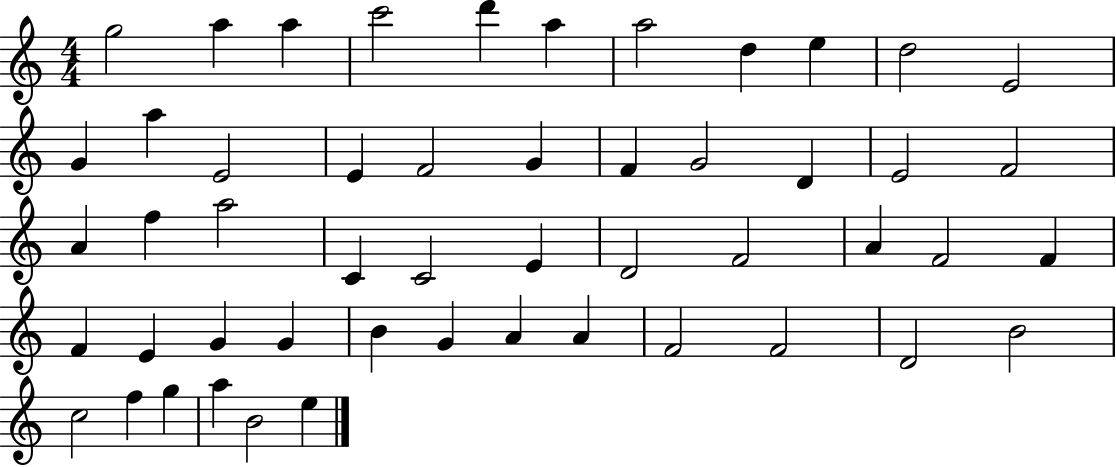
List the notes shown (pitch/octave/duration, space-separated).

G5/h A5/q A5/q C6/h D6/q A5/q A5/h D5/q E5/q D5/h E4/h G4/q A5/q E4/h E4/q F4/h G4/q F4/q G4/h D4/q E4/h F4/h A4/q F5/q A5/h C4/q C4/h E4/q D4/h F4/h A4/q F4/h F4/q F4/q E4/q G4/q G4/q B4/q G4/q A4/q A4/q F4/h F4/h D4/h B4/h C5/h F5/q G5/q A5/q B4/h E5/q